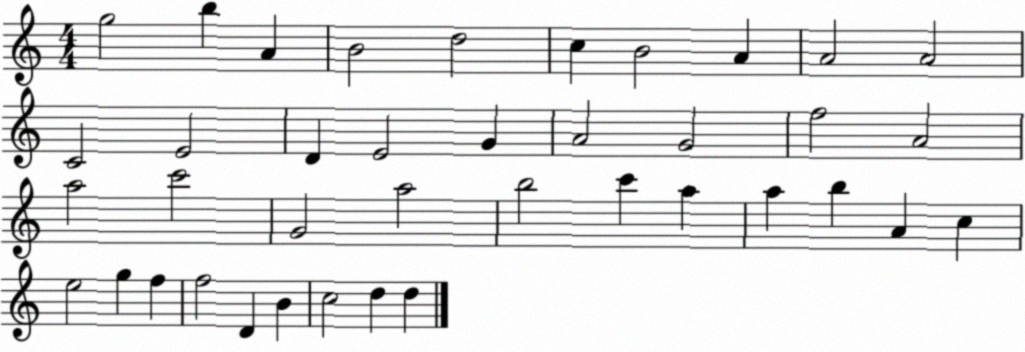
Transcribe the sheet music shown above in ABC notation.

X:1
T:
M:4/4
L:1/8
K:C
g4 b2 A2 | B4 d4 | c2 B4 A2 | A4 A4 |
C4 E4 | D2 E4 G2 | A4 G4 | f4 A4 |
a4 c'4 | G4 a4 | b4 c'2 a2 | a2 b2 A2 c2 |
e4 g2 f2 | f4 D2 B2 | c4 d2 d2 |]